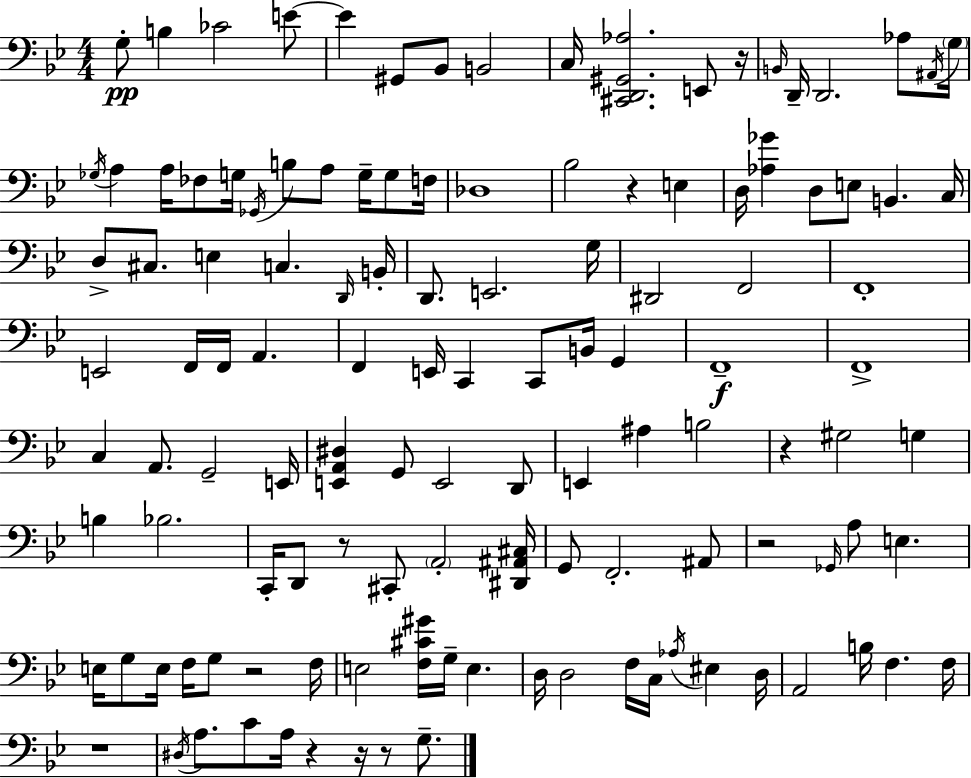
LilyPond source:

{
  \clef bass
  \numericTimeSignature
  \time 4/4
  \key bes \major
  g8-.\pp b4 ces'2 e'8~ | e'4 gis,8 bes,8 b,2 | c16 <cis, d, gis, aes>2. e,8 r16 | \grace { b,16 } d,16-- d,2. aes8 \acciaccatura { ais,16 } \parenthesize g16 | \break \acciaccatura { ges16 } a4 a16 fes8 g16 \acciaccatura { ges,16 } b8 a8 g16-- g8 f16 | des1 | bes2 r4 e4 | d16 <aes ges'>4 d8 e8 b,4. c16 | \break d8-> cis8. e4 c4. \grace { d,16 } b,16-. | d,8. e,2. g16 | dis,2 f,2 | f,1-. | \break e,2 f,16 f,16 a,4. | f,4 e,16 c,4 c,8 b,16 g,4 | f,1--\f | f,1-> | \break c4 a,8. g,2-- e,16 | <e, a, dis>4 g,8 e,2 d,8 | e,4 ais4 b2 | r4 gis2 g4 | \break b4 bes2. | c,16-. d,8 r8 cis,8-. \parenthesize a,2-. <dis, ais, cis>16 | g,8 f,2.-. ais,8 | r2 \grace { ges,16 } a8 e4. | \break e16 g8 e16 f16 g8 r2 f16 | e2 <f cis' gis'>16 g16-- e4. | d16 d2 f16 c16 \acciaccatura { aes16 } eis4 d16 | a,2 b16 f4. f16 | \break r1 | \acciaccatura { dis16 } a8. c'8 a16 r4 r16 r8 g8.-- | \bar "|."
}